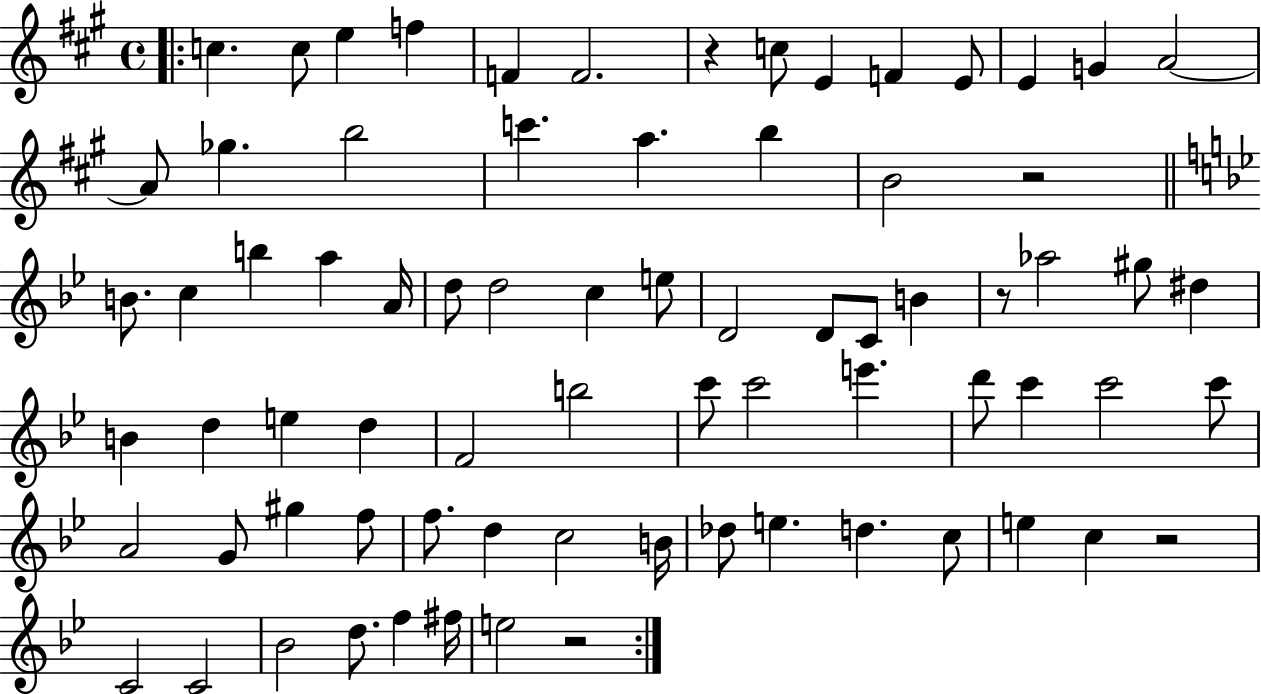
C5/q. C5/e E5/q F5/q F4/q F4/h. R/q C5/e E4/q F4/q E4/e E4/q G4/q A4/h A4/e Gb5/q. B5/h C6/q. A5/q. B5/q B4/h R/h B4/e. C5/q B5/q A5/q A4/s D5/e D5/h C5/q E5/e D4/h D4/e C4/e B4/q R/e Ab5/h G#5/e D#5/q B4/q D5/q E5/q D5/q F4/h B5/h C6/e C6/h E6/q. D6/e C6/q C6/h C6/e A4/h G4/e G#5/q F5/e F5/e. D5/q C5/h B4/s Db5/e E5/q. D5/q. C5/e E5/q C5/q R/h C4/h C4/h Bb4/h D5/e. F5/q F#5/s E5/h R/h